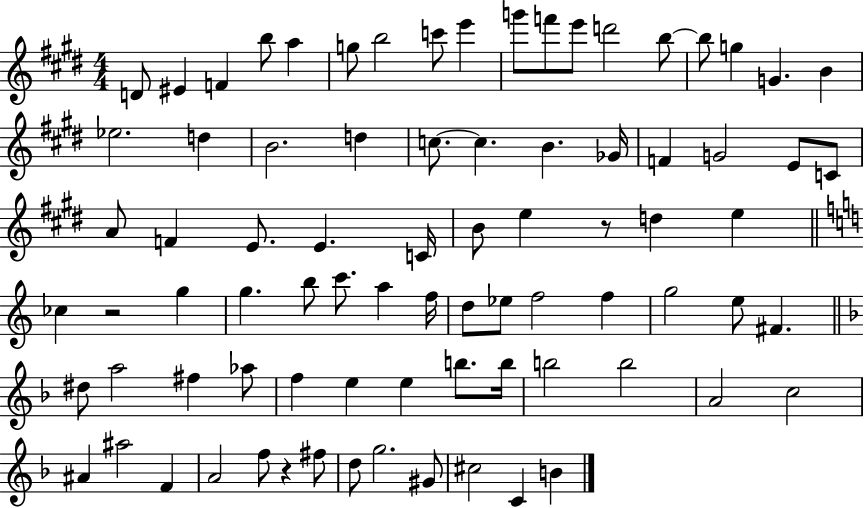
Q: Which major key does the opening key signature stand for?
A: E major